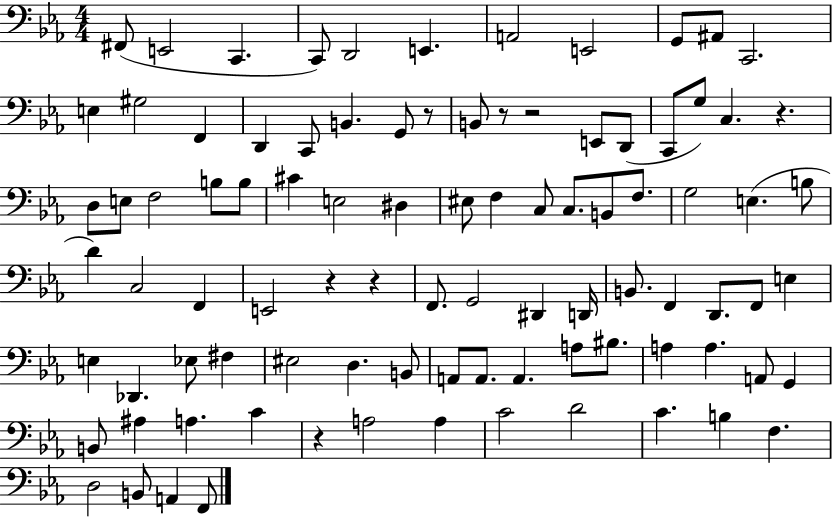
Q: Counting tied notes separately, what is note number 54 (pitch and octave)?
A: E3